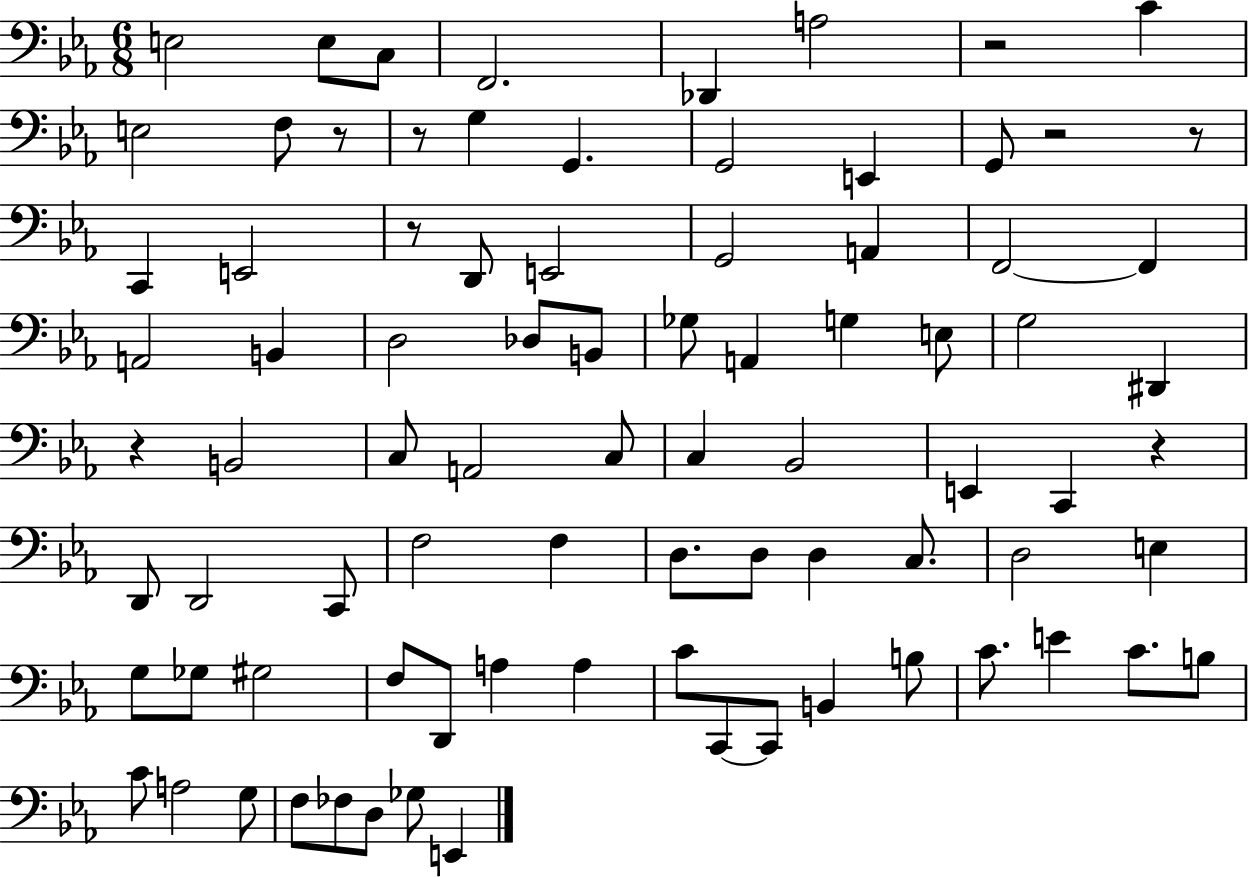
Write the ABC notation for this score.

X:1
T:
M:6/8
L:1/8
K:Eb clef=bass
=E,4 =E, C, | F,,6 | _D,,2 =A,4 | z4 C2 |
=E,4 F, z | z G,2 G,,3 | G,,4 =E,,2 | G,, z4 z |
C,,2 =E,,4 | z D,, =E,,4 | G,,4 =A,,2 | F,,4- F,,2 |
=A,,4 =B,,2 | D,4 _D, =B,, | _G, =A,,2 =G,2 =E, | G,4 ^D,,2 |
z2 =B,,4 | C, =A,,4 C, | C,2 B,,4 | =E,,2 C,,2 z2 |
D,, D,,4 C,, | F,4 F,2 | D,3/2 D, D,2 C,3/2 | D,4 =E,2 |
G, _G, ^G,4 | F, D,, =A,2 =A,2 | C C,,- C,, =B,,2 =B, | C3/2 =E2 C3/2 =B, |
C =A,4 G, | F, _F, D, _G, =E,,2 |]